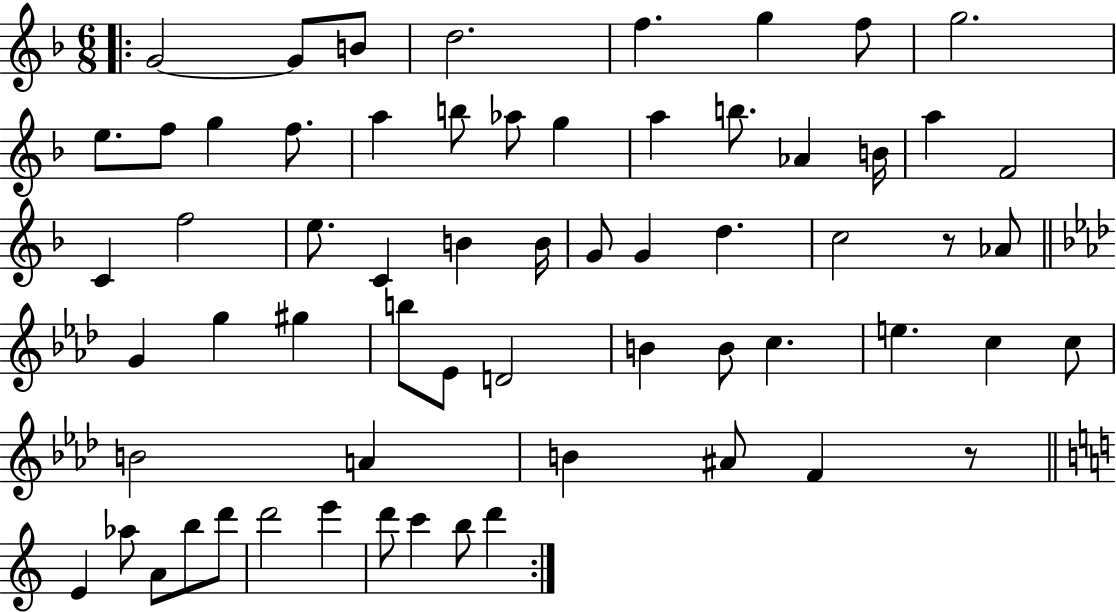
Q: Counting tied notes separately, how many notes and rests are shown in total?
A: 63